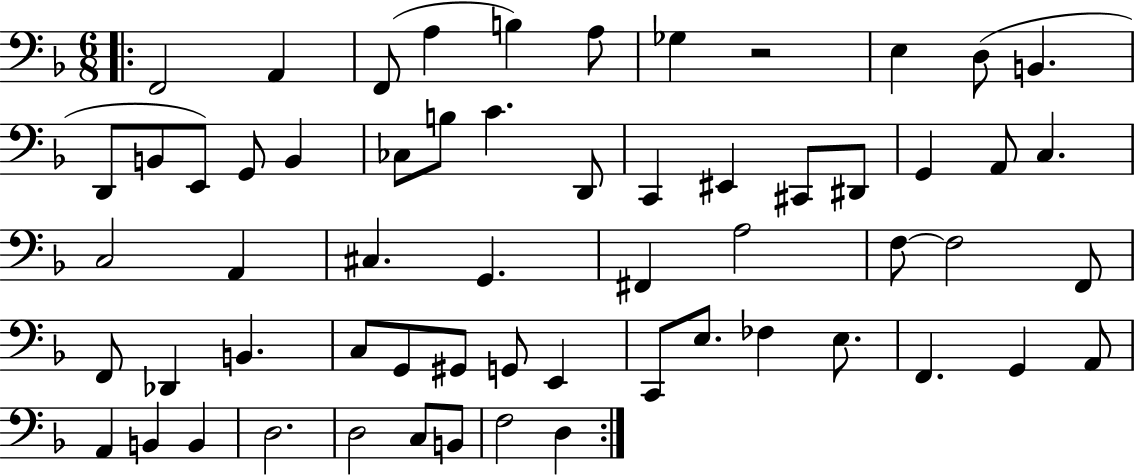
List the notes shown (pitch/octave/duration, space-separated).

F2/h A2/q F2/e A3/q B3/q A3/e Gb3/q R/h E3/q D3/e B2/q. D2/e B2/e E2/e G2/e B2/q Cb3/e B3/e C4/q. D2/e C2/q E#2/q C#2/e D#2/e G2/q A2/e C3/q. C3/h A2/q C#3/q. G2/q. F#2/q A3/h F3/e F3/h F2/e F2/e Db2/q B2/q. C3/e G2/e G#2/e G2/e E2/q C2/e E3/e. Fb3/q E3/e. F2/q. G2/q A2/e A2/q B2/q B2/q D3/h. D3/h C3/e B2/e F3/h D3/q